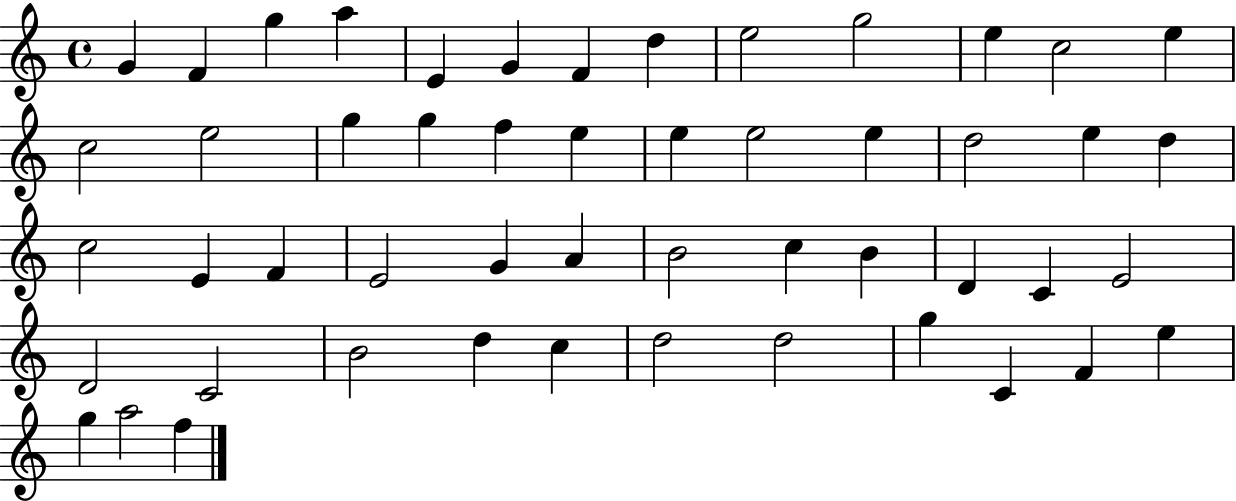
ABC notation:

X:1
T:
M:C
L:1/8
K:C
G2 F2 g2 a2 | E2 G2 F2 d2 | e4 g4 | e2 c4 e2 |
c4 e4 | g2 g2 f2 e2 | e2 e4 e2 | d4 e2 d2 |
c4 E2 F2 | E4 G2 A2 | B4 c2 B2 | D2 C2 E4 |
D4 C4 | B4 d2 c2 | d4 d4 | g2 C2 F2 e2 |
g2 a4 f2 |]